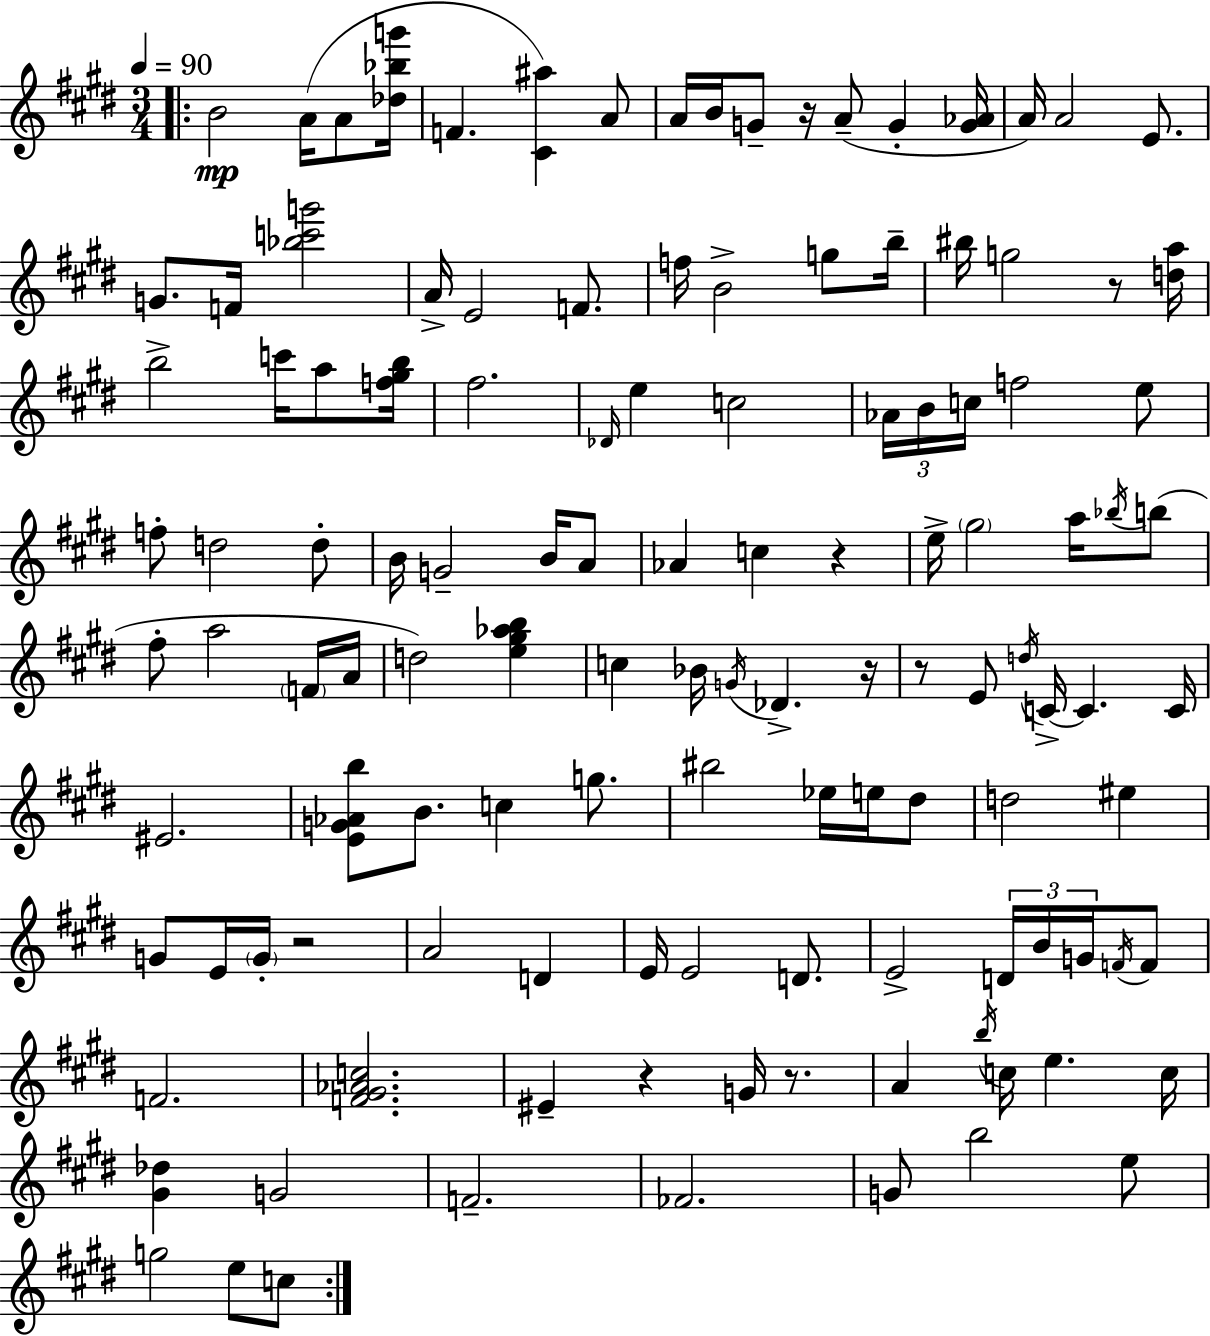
X:1
T:
M:3/4
L:1/8
Q:1/4=90
K:E
|: !mp!B4 (A/2 A [_d_b=g']/2 | =F3 [C^a]2) =A | A/2 B/2 !tenuto!=G z/2 (!tenuto!A .=G2 [=G_A]/2 | A/2) A4 E3/2 |
=G3/2 =F/2 [_b=c'=g']4 | !accent!A/2 E4 =F3/2 | =f/2 !accent!B4 =g !tenuto!b/2 | ^b/2 =g4 z [=da]/2 |
!accent!b4 =c'/2 a [=fgb]/2 | f6 | {_D/2} e2 =c4 | (3_A/2 B/2 =c/2 =f4 e |
.=f =d4 .=d | B/2 !tenuto!=G4 B/2 A | _A2 =c2 z2 | !accent!e/2 g4 a/2 {/_b/2} (=b |
.f a4 =F/2 A/2 | =d4) [eg_ab]2 | =c2 _B/2 {/=G/2} !accent!_D3 z/2 | z E {/=d/2} !accent!=C/2- =C3 =C/2 |
^E6 | [E=G_Ab] B3/2 =c2 =g3/2 | ^b4 _e/2 =e/2 d | =d4 ^e2 |
=G E/2 .=G/2 z4 | A4 =D2 | E/2 E4 =D3/2 | !accent!E4 (3=D/2 B/2 =G/2 {/=F/2} =F |
=F6 | [=FG_A=c]6 | !tenuto!^E2 z2 =G/2 z3/2 | A2 {/b/2} =c/2 e3 =c/2 |
[G_d]2 =G4 | !tenuto!=F6 | _F6 | =G b4 e |
=g4 e =c :|